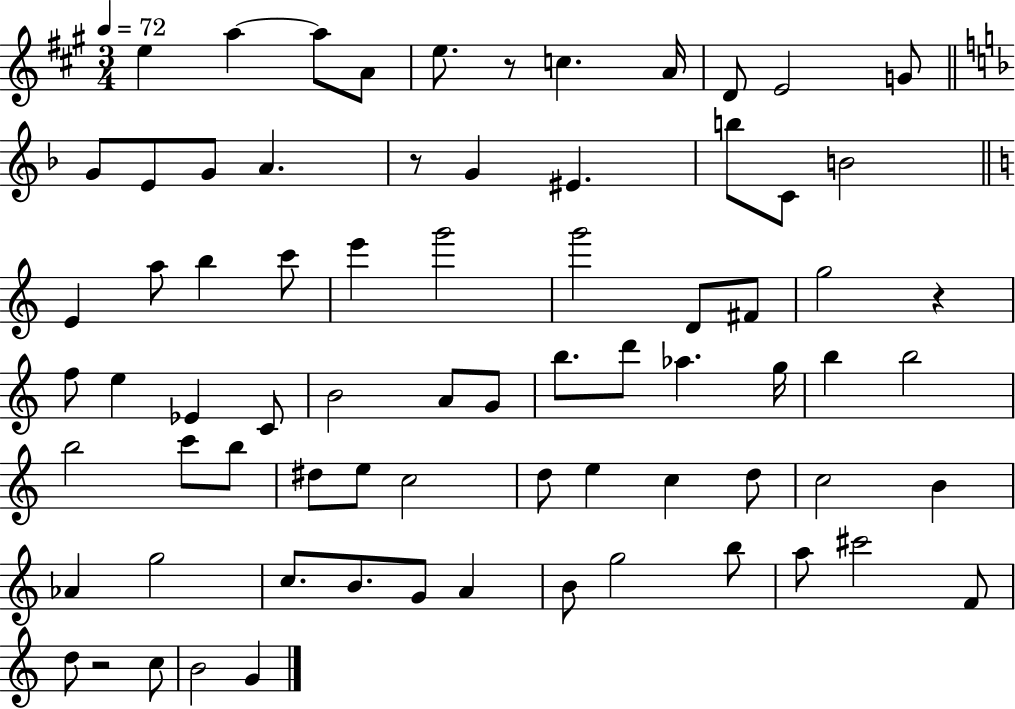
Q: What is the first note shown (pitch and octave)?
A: E5